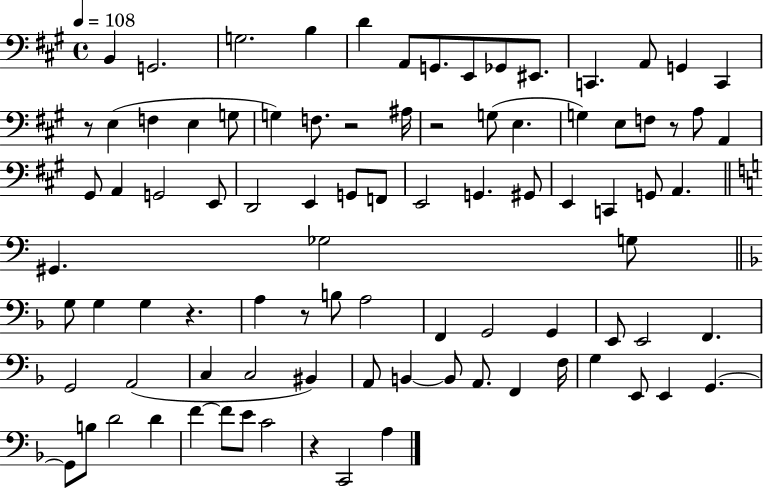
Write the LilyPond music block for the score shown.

{
  \clef bass
  \time 4/4
  \defaultTimeSignature
  \key a \major
  \tempo 4 = 108
  b,4 g,2. | g2. b4 | d'4 a,8 g,8. e,8 ges,8 eis,8. | c,4. a,8 g,4 c,4 | \break r8 e4( f4 e4 g8 | g4) f8. r2 ais16 | r2 g8( e4. | g4) e8 f8 r8 a8 a,4 | \break gis,8 a,4 g,2 e,8 | d,2 e,4 g,8 f,8 | e,2 g,4. gis,8 | e,4 c,4 g,8 a,4. | \break \bar "||" \break \key c \major gis,4. ges2 g8 | \bar "||" \break \key d \minor g8 g4 g4 r4. | a4 r8 b8 a2 | f,4 g,2 g,4 | e,8 e,2 f,4. | \break g,2 a,2( | c4 c2 bis,4) | a,8 b,4~ b,8 a,8. f,4 f16 | g4 e,8 e,4 g,4.~ | \break g,8 b8 d'2 d'4 | f'4~ f'8 e'8 c'2 | r4 c,2 a4 | \bar "|."
}